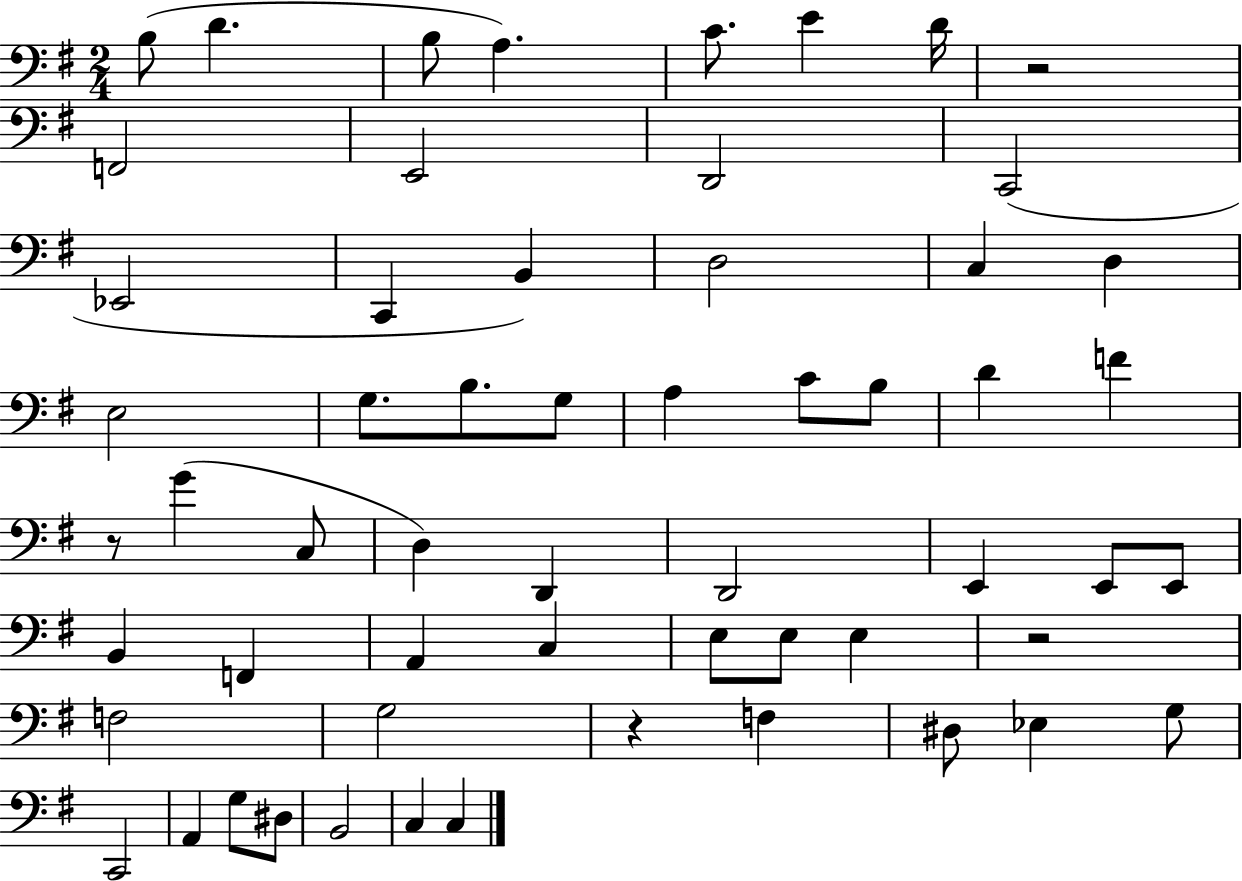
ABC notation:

X:1
T:
M:2/4
L:1/8
K:G clef=bass
(B, D3 | B, A,3) | C3/2 E2 D/2 | z4 |
=F,,4 | E,,4 | D,,4 | (C,,4 |
_E,,4 | C,,2 B,,2) | D,4 | C,2 D,2 |
E,4 | G,3/2 B,3/2 G, | A,2 C B, | D2 =F2 |
z (G2 C, | D,2) D,,2 | D,,4 | E,,2 E,, E,, |
B,,2 =F,,2 | A,,2 C,2 | E, E, E,2 | z4 |
=F,4 | G,4 | z2 =F,2 | ^D, _E,2 G, |
C,,4 | A,,2 G, ^D, | B,,4 | C,2 C,2 |]